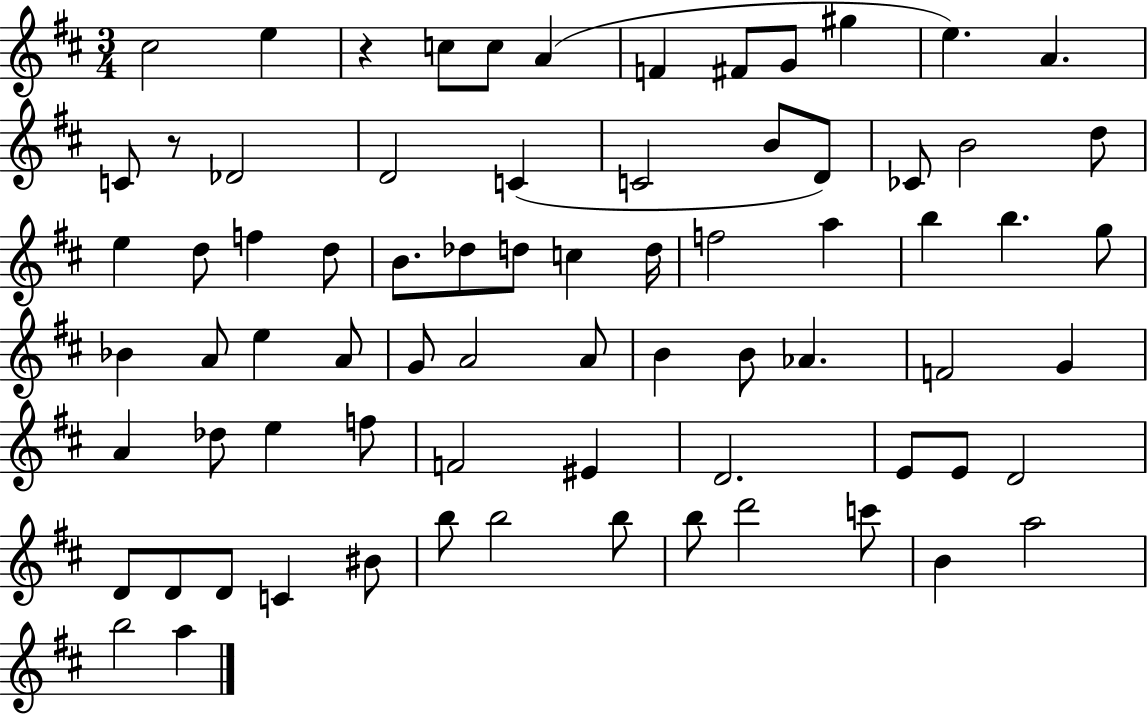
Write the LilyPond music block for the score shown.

{
  \clef treble
  \numericTimeSignature
  \time 3/4
  \key d \major
  cis''2 e''4 | r4 c''8 c''8 a'4( | f'4 fis'8 g'8 gis''4 | e''4.) a'4. | \break c'8 r8 des'2 | d'2 c'4( | c'2 b'8 d'8) | ces'8 b'2 d''8 | \break e''4 d''8 f''4 d''8 | b'8. des''8 d''8 c''4 d''16 | f''2 a''4 | b''4 b''4. g''8 | \break bes'4 a'8 e''4 a'8 | g'8 a'2 a'8 | b'4 b'8 aes'4. | f'2 g'4 | \break a'4 des''8 e''4 f''8 | f'2 eis'4 | d'2. | e'8 e'8 d'2 | \break d'8 d'8 d'8 c'4 bis'8 | b''8 b''2 b''8 | b''8 d'''2 c'''8 | b'4 a''2 | \break b''2 a''4 | \bar "|."
}